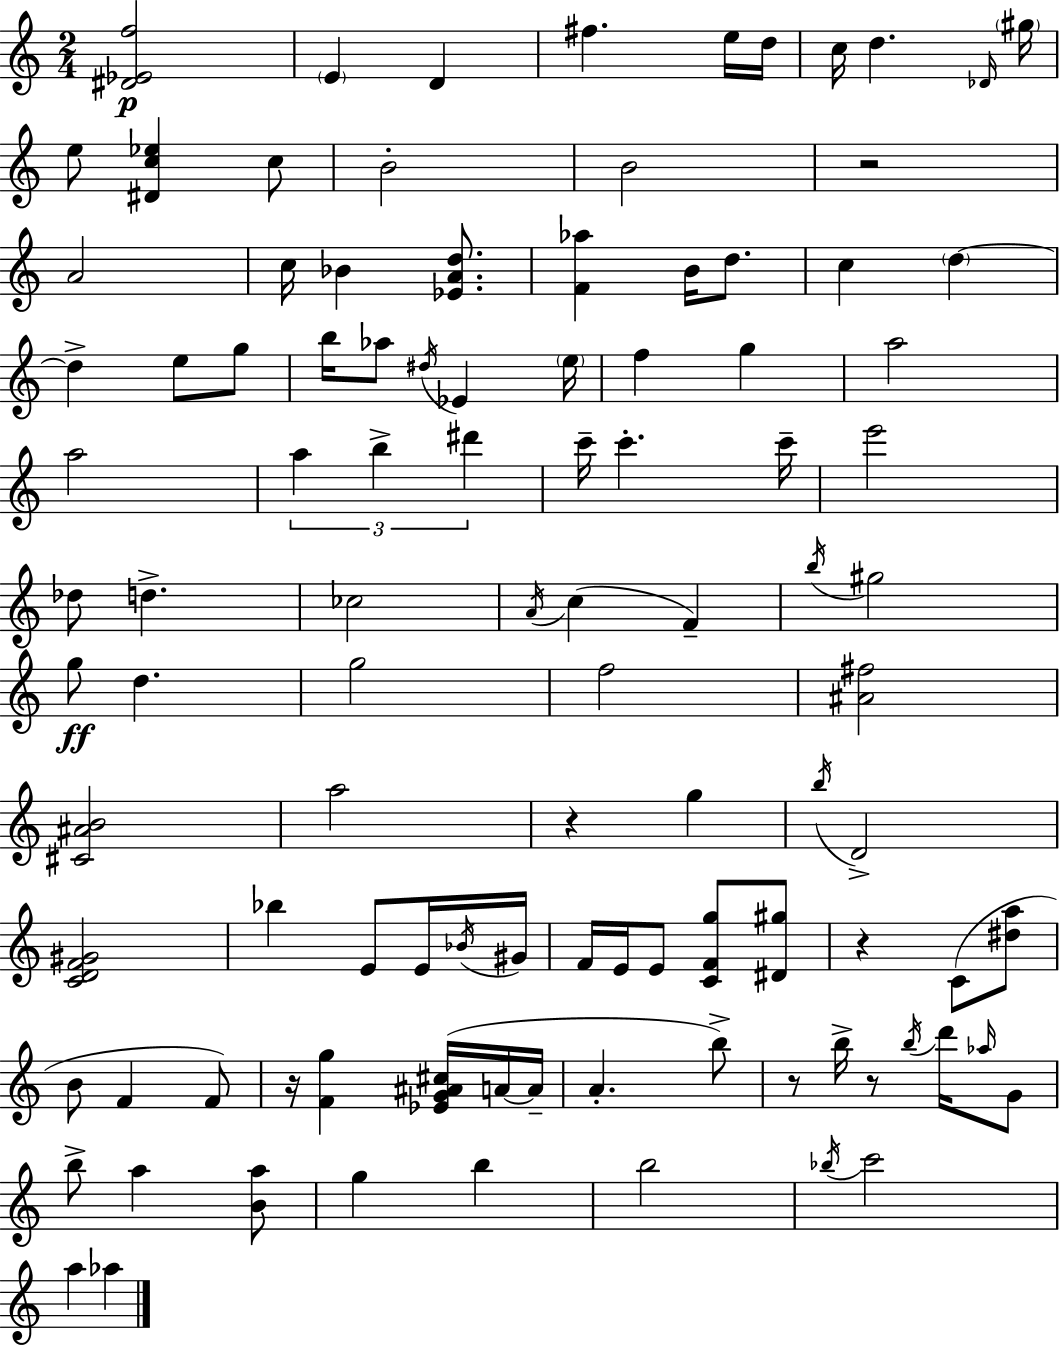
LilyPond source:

{
  \clef treble
  \numericTimeSignature
  \time 2/4
  \key c \major
  <dis' ees' f''>2\p | \parenthesize e'4 d'4 | fis''4. e''16 d''16 | c''16 d''4. \grace { des'16 } \parenthesize gis''16 | \break e''8 <dis' c'' ees''>4 c''8 | b'2-. | b'2 | r2 | \break a'2 | c''16 bes'4 <ees' a' d''>8. | <f' aes''>4 b'16 d''8. | c''4 \parenthesize d''4~ | \break d''4-> e''8 g''8 | b''16 aes''8 \acciaccatura { dis''16 } ees'4 \parenthesize e''16 | f''4 g''4 | a''2 | \break a''2 | \tuplet 3/2 { a''4 b''4-> dis'''4 } | c'''16-- c'''4.-. c'''16-- | e'''2 | \break des''8 d''4.-> | ces''2 | \acciaccatura { a'16 }( c''4 f'4--) | \acciaccatura { b''16 } gis''2 | \break g''8\ff d''4. | g''2 | f''2 | <ais' fis''>2 | \break <cis' ais' b'>2 | a''2 | r4 g''4 | \acciaccatura { b''16 } d'2-> | \break <c' d' f' gis'>2 | bes''4 e'8 e'16 \acciaccatura { bes'16 } gis'16 | f'16 e'16 e'8 <c' f' g''>8 <dis' gis''>8 | r4 c'8( <dis'' a''>8 | \break b'8 f'4 f'8) | r16 <f' g''>4 <ees' g' ais' cis''>16( a'16~ a'16-- | a'4.-. b''8->) | r8 b''16-> r8 \acciaccatura { b''16 } d'''16 \grace { aes''16 } g'8 | \break b''8-> a''4 <b' a''>8 | g''4 b''4 | b''2 | \acciaccatura { bes''16 } c'''2 | \break a''4 aes''4 | \bar "|."
}